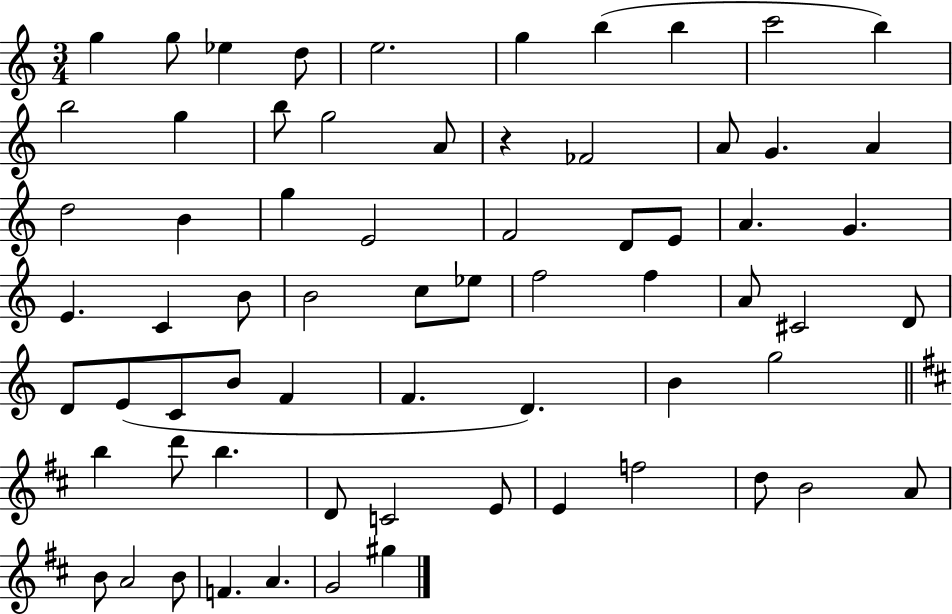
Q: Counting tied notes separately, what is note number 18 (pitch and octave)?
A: G4